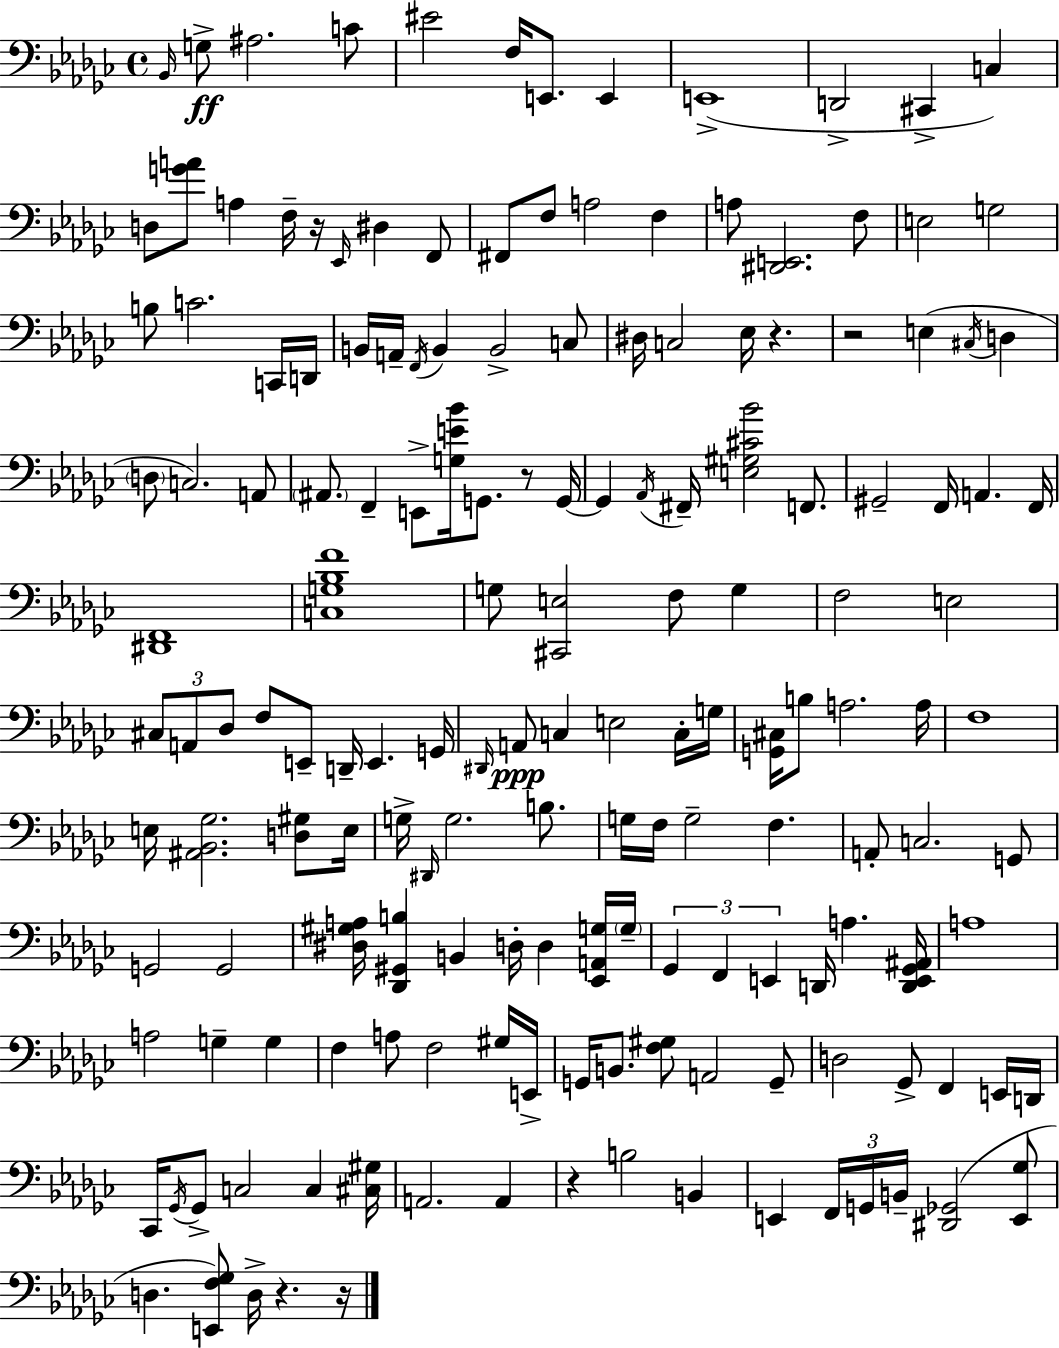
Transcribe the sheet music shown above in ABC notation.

X:1
T:
M:C
L:1/8
K:Ebm clef=bass
{B,,/2} !ff!!accent!=G, ^A,6 =C | ^E4 F,/2 =E,,3/2 =E,,2 | (!accent!=E,,8 | !accent!=D,,4 !accent!^C,,2 =C,2) |
=D, [=G=A] =A,2 !tenuto!F,/2 z/2 {E,,/2} ^D,2 F,, | ^F,, =F, =A,4 =F,2 | =A, [^D,,=E,,]6 F, | =E,4 =G,4 |
=B, =C6 =C,,/2 =D,,/2 | =B,,/2 !tenuto!=A,,/2 {/F,,/2} =B,,2 !accent!=B,,4 =C, | ^D,/2 =C,4 E,/2 z3 | z4 (=E,2 {/^C,/2} =D,2 |
=D, =C,6) =A,, | ^A,,3/2 !tenuto!F,,2 !accent!=E,, [=G,=EB]/2 =G,,3/2 z =G,,/2- | =G,,2 {/A,,/2} !tenuto!^F,,/2 [=E,^G,^CB]4 =F,,3/2 | !tenuto!^G,,4 F,,/2 =A,,3 F,,/2 |
[^D,,F,,]8 | [=C,=G,B,F]8 | =G, [^C,,=E,]4 F, =G,2 | F,4 =E,4 |
(3^C, =A,, D, F, !tenuto!=E,, !tenuto!=D,,/2 =E,,3 =G,,/2 | {^D,,/2} !ppp!=A,, =C,2 =E,4 .=C,/2 =G,/2 | [=G,,^C,]/2 =B, =A,6 =A,/2 | F,8 |
=E,/2 [^A,,B,,G,]6 [=D,^G,] =E,/2 | !accent!=G,/2 {^D,,/2} =G,6 =B,3/2 | =G,/2 F,/2 !tenuto!=G,4 F,3 | .=A,, =C,6 =G,, |
=G,,4 =G,,4 | [^D,^G,=A,]/2 [_D,,^G,,=B,]2 =B,,2 .=D,/2 =D,2 [E,,=A,,=G,]/2 !tenuto!=G,/2 | (3G,,2 F,,2 =E,,2 =D,,/2 =A,3 [=D,,=E,,G,,^A,,]/2 | =A,8 |
=A,4 !tenuto!=G,2 =G,2 | F,2 =A, F,4 ^G,/2 !accent!=E,,/2 | =G,,/2 =B,,3/2 [F,^G,] =A,,4 !tenuto!=G,, | =D,4 !accent!G,, F,,2 =E,,/2 =D,,/2 |
C,,/2 {/G,,/2} !accent!G,, =C,4 =C,2 [^C,^G,]/2 | =A,,6 =A,,2 | z2 =B,4 =B,,2 | =E,,2 (3F,,/2 =G,,/2 !tenuto!=B,,/2 ([^D,,_G,,]4 [=E,,_G,] |
=D,3 [=E,,F,G,]) !accent!=D,/2 z3 z/2 |]